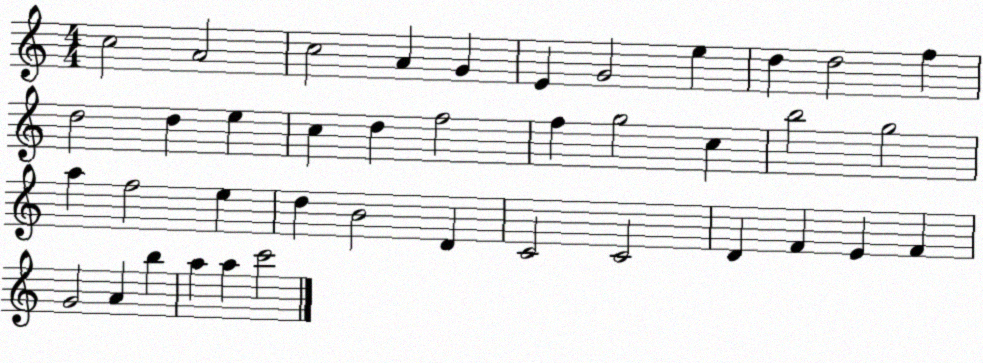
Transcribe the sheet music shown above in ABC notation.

X:1
T:
M:4/4
L:1/8
K:C
c4 A4 | c4 A2 G2 | E2 G4 e2 | d2 d4 f2 |
d4 d2 e2 | c2 d2 f4 | f2 g4 c2 | b4 g4 |
a2 f4 e2 | d2 B4 D2 | C4 C4 | D2 F2 E2 F2 |
G4 A2 b2 | a2 a2 c'4 |]